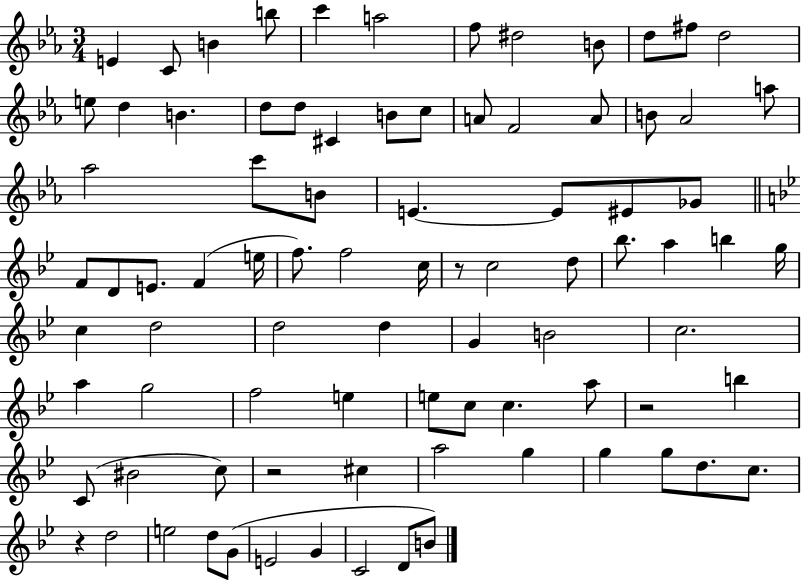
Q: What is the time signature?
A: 3/4